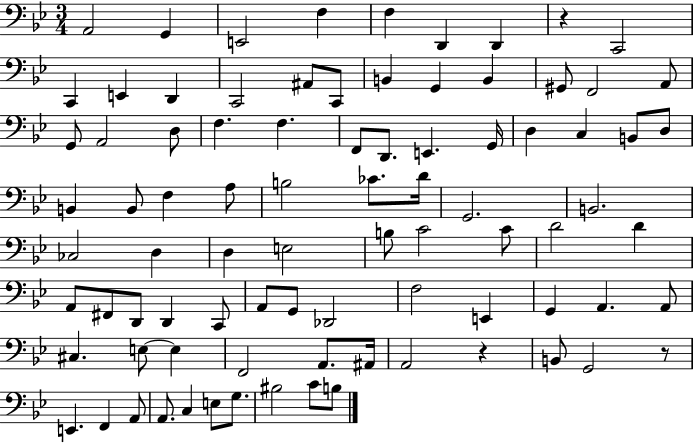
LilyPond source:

{
  \clef bass
  \numericTimeSignature
  \time 3/4
  \key bes \major
  a,2 g,4 | e,2 f4 | f4 d,4 d,4 | r4 c,2 | \break c,4 e,4 d,4 | c,2 ais,8 c,8 | b,4 g,4 b,4 | gis,8 f,2 a,8 | \break g,8 a,2 d8 | f4. f4. | f,8 d,8. e,4. g,16 | d4 c4 b,8 d8 | \break b,4 b,8 f4 a8 | b2 ces'8. d'16 | g,2. | b,2. | \break ces2 d4 | d4 e2 | b8 c'2 c'8 | d'2 d'4 | \break a,8 fis,8 d,8 d,4 c,8 | a,8 g,8 des,2 | f2 e,4 | g,4 a,4. a,8 | \break cis4. e8~ e4 | f,2 a,8. ais,16 | a,2 r4 | b,8 g,2 r8 | \break e,4. f,4 a,8 | a,8. c4 e8 g8. | bis2 c'8 b8 | \bar "|."
}